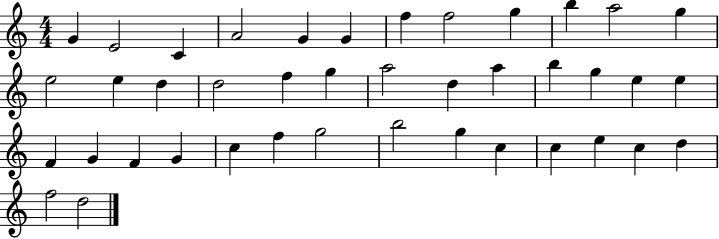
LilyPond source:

{
  \clef treble
  \numericTimeSignature
  \time 4/4
  \key c \major
  g'4 e'2 c'4 | a'2 g'4 g'4 | f''4 f''2 g''4 | b''4 a''2 g''4 | \break e''2 e''4 d''4 | d''2 f''4 g''4 | a''2 d''4 a''4 | b''4 g''4 e''4 e''4 | \break f'4 g'4 f'4 g'4 | c''4 f''4 g''2 | b''2 g''4 c''4 | c''4 e''4 c''4 d''4 | \break f''2 d''2 | \bar "|."
}